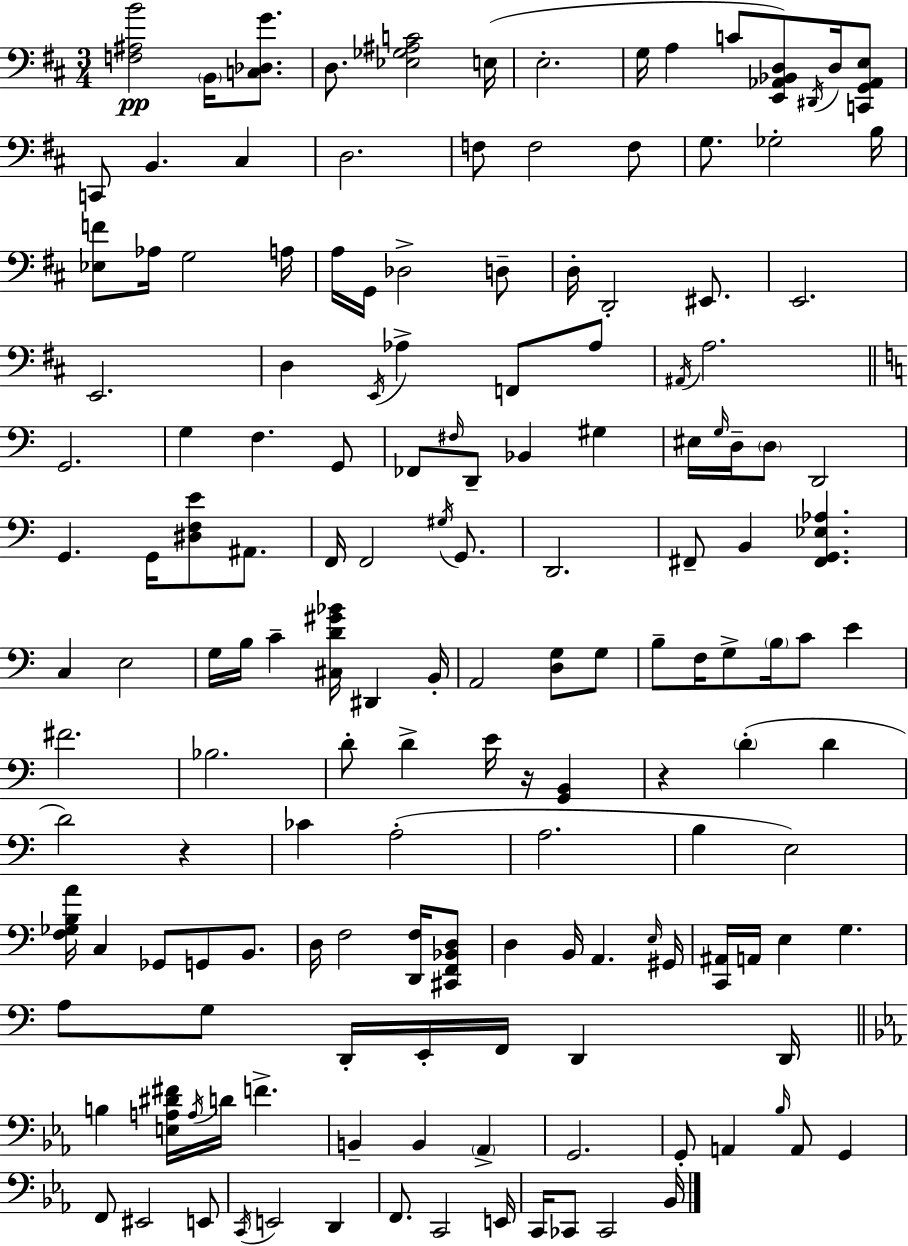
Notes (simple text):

[F3,A#3,B4]/h B2/s [C3,Db3,G4]/e. D3/e. [Eb3,Gb3,A#3,C4]/h E3/s E3/h. G3/s A3/q C4/e [E2,Ab2,Bb2,D3]/e {D#2/s} D3/s [C2,G2,Ab2,E3]/e C2/e B2/q. C#3/q D3/h. F3/e F3/h F3/e G3/e. Gb3/h B3/s [Eb3,F4]/e Ab3/s G3/h A3/s A3/s G2/s Db3/h D3/e D3/s D2/h E#2/e. E2/h. E2/h. D3/q {E2/s} Ab3/q F2/e Ab3/e {A#2/s} A3/h. G2/h. G3/q F3/q. G2/e Fb2/e {F#3/s} D2/e Bb2/q G#3/q E#3/s {G3/s} D3/s D3/e D2/h G2/q. G2/s [D#3,F3,E4]/e A#2/e. F2/s F2/h {G#3/s} G2/e. D2/h. F#2/e B2/q [F#2,G2,Eb3,Ab3]/q. C3/q E3/h G3/s B3/s C4/q [C#3,D4,G#4,Bb4]/s D#2/q B2/s A2/h [D3,G3]/e G3/e B3/e F3/s G3/e B3/s C4/e E4/q F#4/h. Bb3/h. D4/e D4/q E4/s R/s [G2,B2]/q R/q D4/q D4/q D4/h R/q Cb4/q A3/h A3/h. B3/q E3/h [F3,Gb3,B3,A4]/s C3/q Gb2/e G2/e B2/e. D3/s F3/h [D2,F3]/s [C#2,F2,Bb2,D3]/e D3/q B2/s A2/q. {E3/s} G#2/s [C2,A#2]/s A2/s E3/q G3/q. A3/e G3/e D2/s E2/s F2/s D2/q D2/s B3/q [E3,A3,D#4,F#4]/s {A3/s} D4/s F4/q. B2/q B2/q Ab2/q G2/h. G2/e A2/q {Bb3/s} A2/e G2/q F2/e E#2/h E2/e {C2/s} E2/h D2/q F2/e. C2/h E2/s C2/s Cb2/e Cb2/h Bb2/s